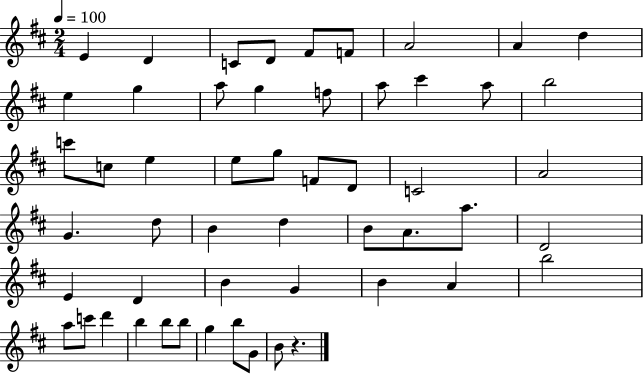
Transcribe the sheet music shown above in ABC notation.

X:1
T:
M:2/4
L:1/8
Q:1/4=100
K:D
E2 D2 | =C D F =F | A4 | A2 d2 |
e2 g2 | a g2 =f | a c'2 a | b4 |
=c' =c e2 | e g =F D | =C4 | A4 |
G3 d | B2 d2 | B A3/2 a3/2 | D4 |
E2 D2 | B2 G2 | B2 A2 | b4 |
a =c' d'2 | b2 b b | g2 b G | B z3 |]